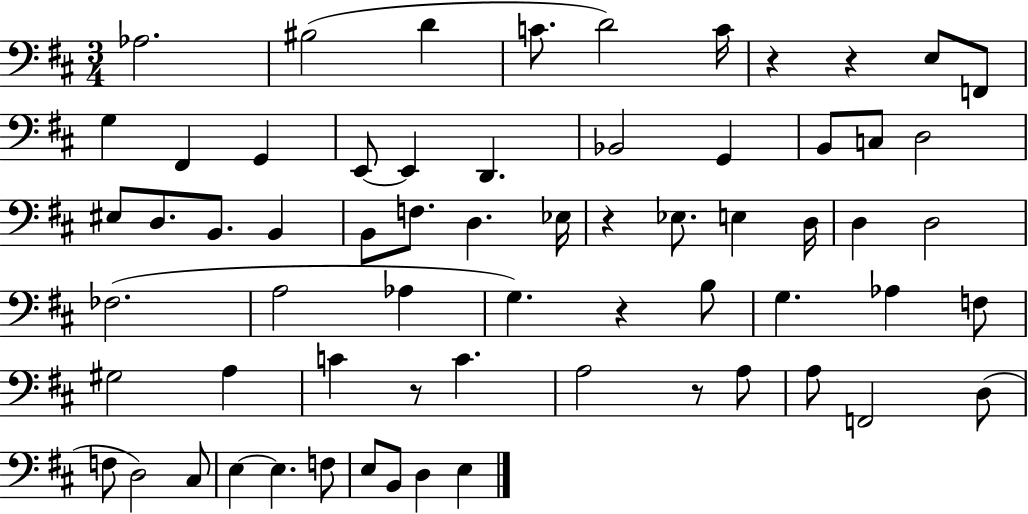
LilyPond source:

{
  \clef bass
  \numericTimeSignature
  \time 3/4
  \key d \major
  aes2. | bis2( d'4 | c'8. d'2) c'16 | r4 r4 e8 f,8 | \break g4 fis,4 g,4 | e,8~ e,4 d,4. | bes,2 g,4 | b,8 c8 d2 | \break eis8 d8. b,8. b,4 | b,8 f8. d4. ees16 | r4 ees8. e4 d16 | d4 d2 | \break fes2.( | a2 aes4 | g4.) r4 b8 | g4. aes4 f8 | \break gis2 a4 | c'4 r8 c'4. | a2 r8 a8 | a8 f,2 d8( | \break f8 d2) cis8 | e4~ e4. f8 | e8 b,8 d4 e4 | \bar "|."
}